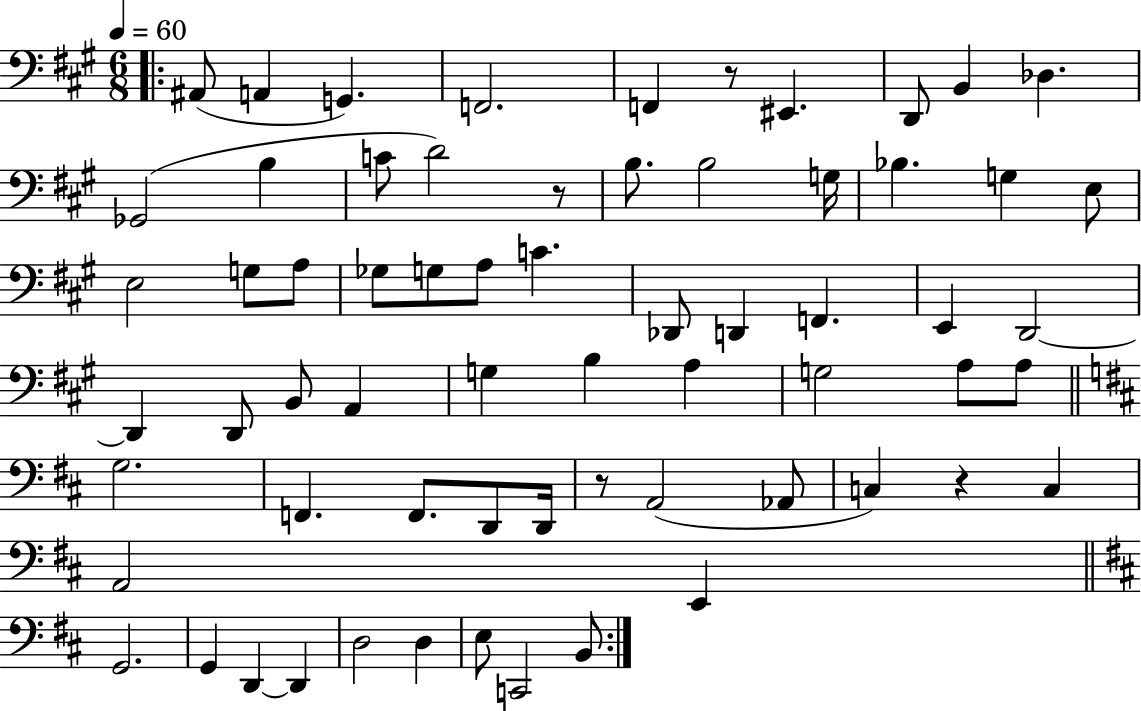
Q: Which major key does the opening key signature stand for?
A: A major